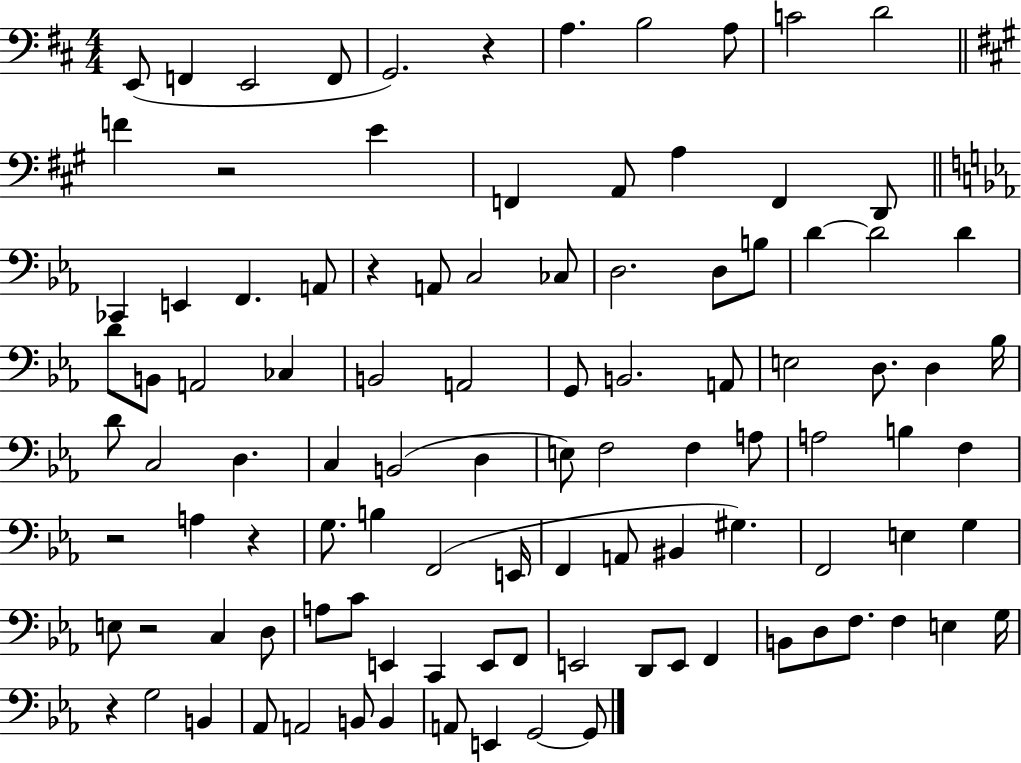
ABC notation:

X:1
T:
M:4/4
L:1/8
K:D clef=bass
(E,, =F,,2 E,,4 =F,, | G,,6) z2 | A,3 B,4 A, | =C4 D4 ||
K:A clef=bass
=F2 z4 E2 | =F,,2 A,, A,2 =F,,2 D,, ||
K:Eb clef=bass
_C,,2 =E,,2 F,,3 =A,, | z2 =A,, C,4 _C, | D,6 D, =B, | D2- D4 D2 |
D =B,, =A,,4 _C,2 | =B,,4 =A,,4 | G,, =B,,6 =A,, | =E,4 D,3/2 D,2 B,/2 |
D C,4 D,3 | C,2 (=B,,4 D,2 | =E,) F,4 F,2 =A, | =A,4 =B,2 F,2 |
z4 =A,2 z2 | G,3/2 =B,2 (F,,4 =E,,/2 | F,,2 =A,, ^B,,2 ^G,3) | F,,4 =E,2 G,2 |
=E, z4 C,2 D, | =A, C =E,,2 C,,2 =E,, F,, | =E,,4 D,, =E,, F,,2 | =B,, D, F,3/2 F,2 =E,2 G,/2 |
z2 G,4 =B,,2 | A,, =A,,4 =B,, =B,,2 | =A,, =E,,2 G,,4- G,, |]